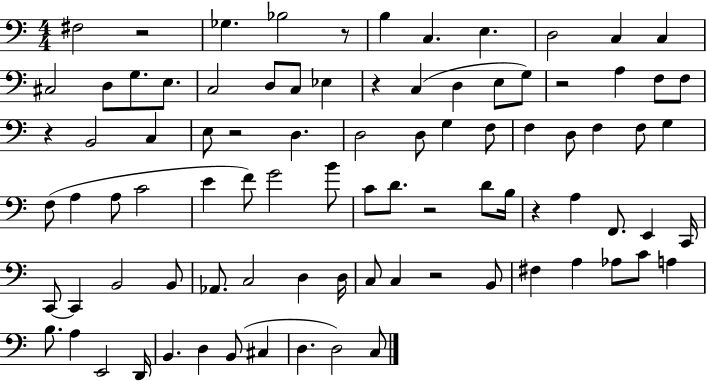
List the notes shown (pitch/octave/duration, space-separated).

F#3/h R/h Gb3/q. Bb3/h R/e B3/q C3/q. E3/q. D3/h C3/q C3/q C#3/h D3/e G3/e. E3/e. C3/h D3/e C3/e Eb3/q R/q C3/q D3/q E3/e G3/e R/h A3/q F3/e F3/e R/q B2/h C3/q E3/e R/h D3/q. D3/h D3/e G3/q F3/e F3/q D3/e F3/q F3/e G3/q F3/e A3/q A3/e C4/h E4/q F4/e G4/h B4/e C4/e D4/e. R/h D4/e B3/s R/q A3/q F2/e. E2/q C2/s C2/e C2/q B2/h B2/e Ab2/e. C3/h D3/q D3/s C3/e C3/q R/h B2/e F#3/q A3/q Ab3/e C4/e A3/q B3/e. A3/q E2/h D2/s B2/q. D3/q B2/e C#3/q D3/q. D3/h C3/e